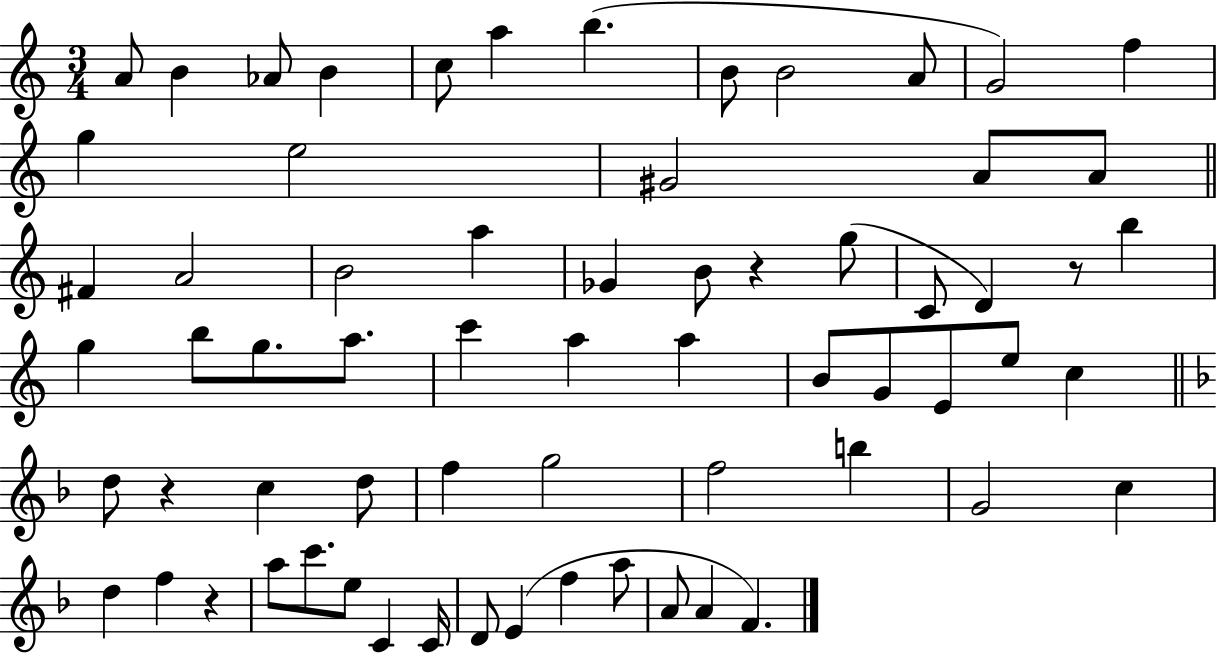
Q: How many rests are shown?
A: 4